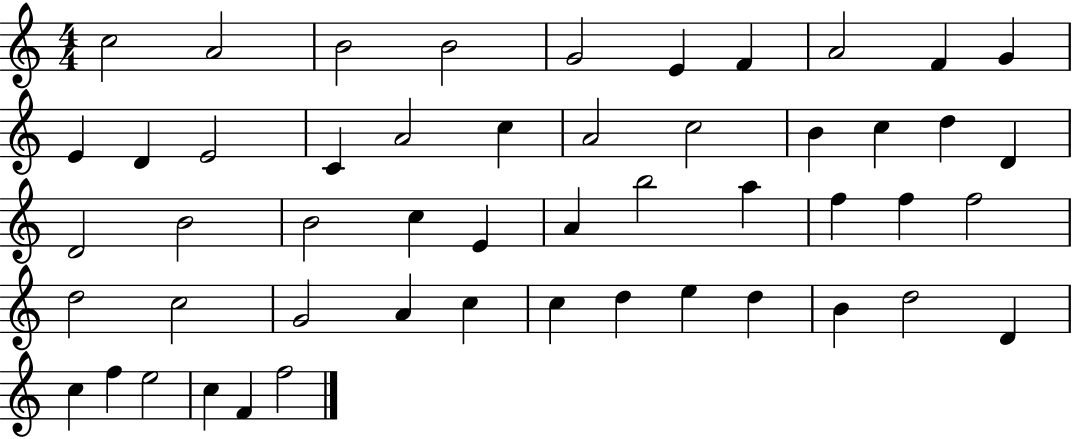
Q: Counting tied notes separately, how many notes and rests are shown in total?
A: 51